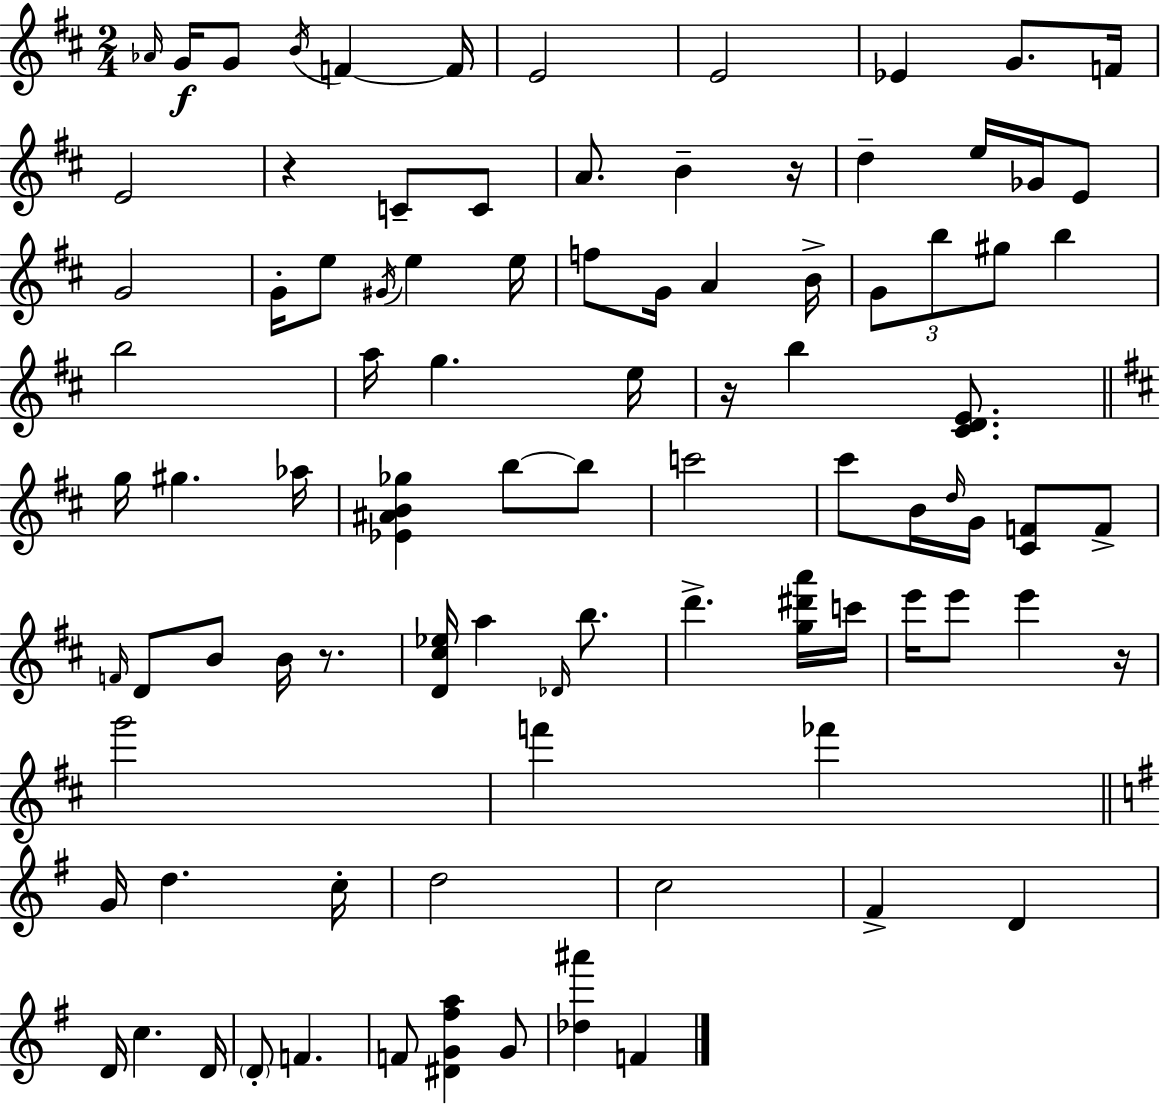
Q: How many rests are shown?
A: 5